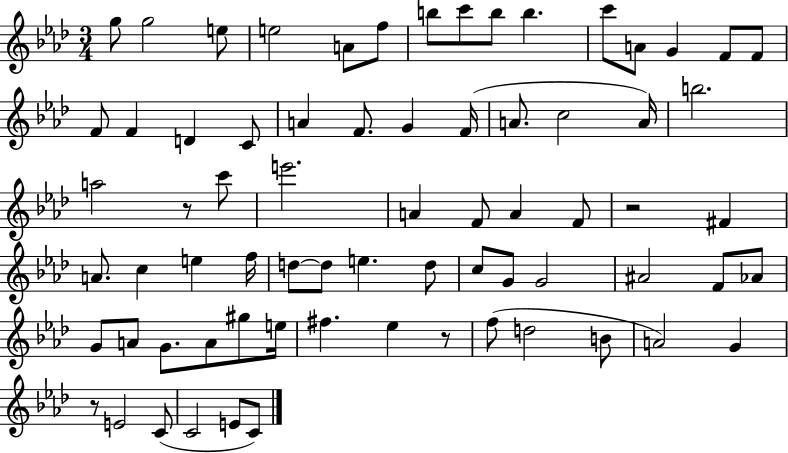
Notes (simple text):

G5/e G5/h E5/e E5/h A4/e F5/e B5/e C6/e B5/e B5/q. C6/e A4/e G4/q F4/e F4/e F4/e F4/q D4/q C4/e A4/q F4/e. G4/q F4/s A4/e. C5/h A4/s B5/h. A5/h R/e C6/e E6/h. A4/q F4/e A4/q F4/e R/h F#4/q A4/e. C5/q E5/q F5/s D5/e D5/e E5/q. D5/e C5/e G4/e G4/h A#4/h F4/e Ab4/e G4/e A4/e G4/e. A4/e G#5/e E5/s F#5/q. Eb5/q R/e F5/e D5/h B4/e A4/h G4/q R/e E4/h C4/e C4/h E4/e C4/e